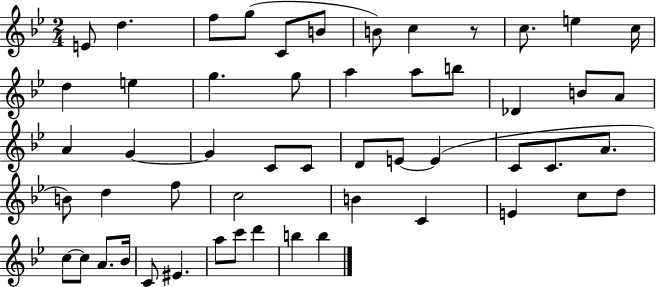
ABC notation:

X:1
T:
M:2/4
L:1/8
K:Bb
=E d3 | f (g C =B | =B) c2 z | c3/2 =e2 c/2 |
d2 =e2 | g3 g | a2 a =b | _D2 =B A |
A2 G2- | G2 C C | D =E- (=E2 | C C3/2 A3/2 |
=B) d2 f | c4 | =B2 C2 | =E2 c d |
c- c A3/2 B/2 | C ^E3 | a c' d'2 | =b2 =b2 |]